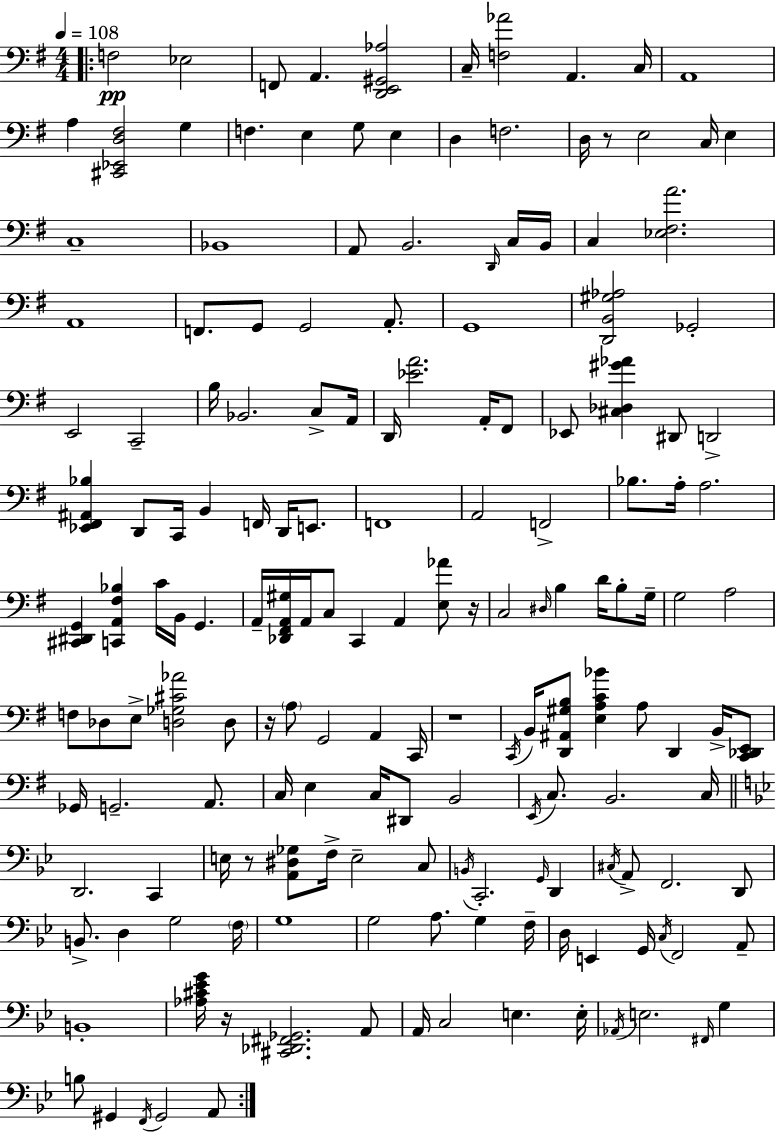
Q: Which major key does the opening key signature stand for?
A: G major